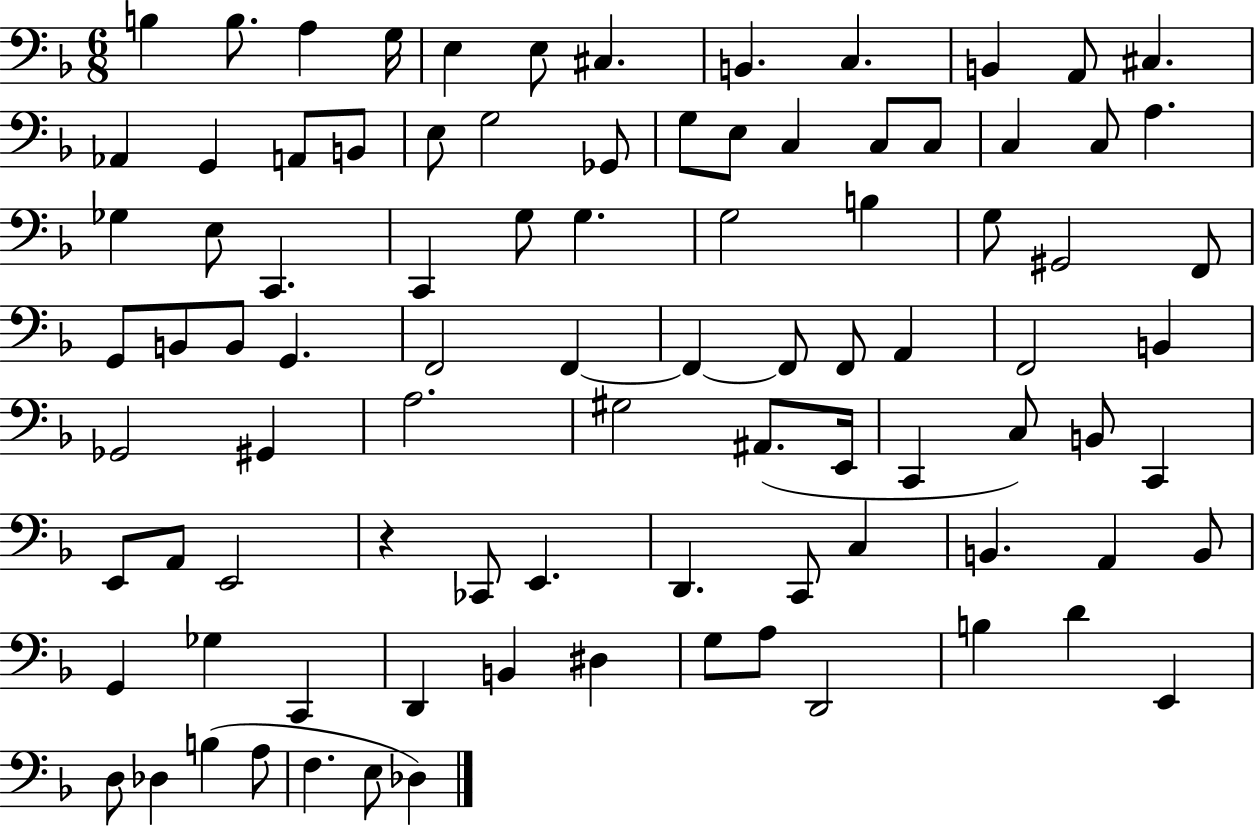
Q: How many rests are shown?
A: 1